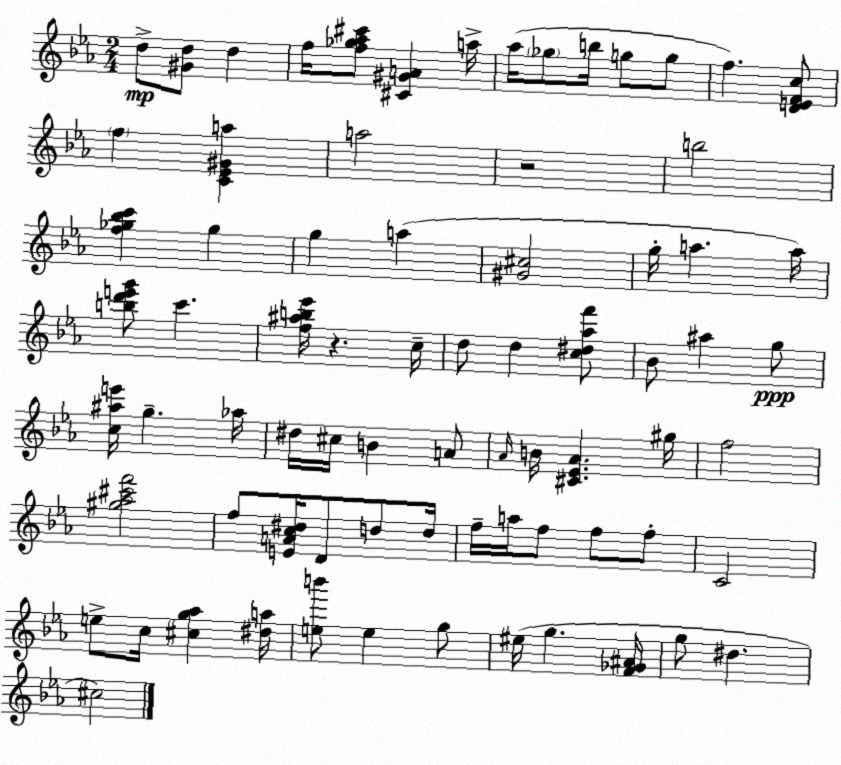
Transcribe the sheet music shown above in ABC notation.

X:1
T:
M:2/4
L:1/8
K:Cm
!mp!!accent!d [^Gd] d2 | f/2 [f_ga^c'] [^C^G=A]2 !accent!=a/2 | (a/2 _g =b/2 =g =g | f3) [D=EFc] |
f2 [CE^G=a]2 | =a4 | z4 | =b4 |
[f_gbc']2 _g2 | g2 (=a2 | [^G^c]4 | .g/2 =a3 =a/2) |
[=bd'=e'g'] c'3 | [f^a=be']/2 z3 !tenuto!c/2 | d d2 [c^daf'] | B ^a2 !ppp!g |
[c^a=e']/2 !tenuto!g3 _a/2 | ^d/2 ^c/2 =B2 =A | {A/2} =B/2 [^CEA]3 ^g/2 | f4 |
[^ga^c'f']4 | f [=E=Ac^d]/2 =D =d =d/2 | !tenuto!f/2 =a/2 f f .f | C4 |
!accent!=e c/2 [^cga]2 [^d=a]/2 | [=e=b'] =e2 g | (^e/2 g3 [F_G^A]/2 | g ^d3 |
^c4) |]